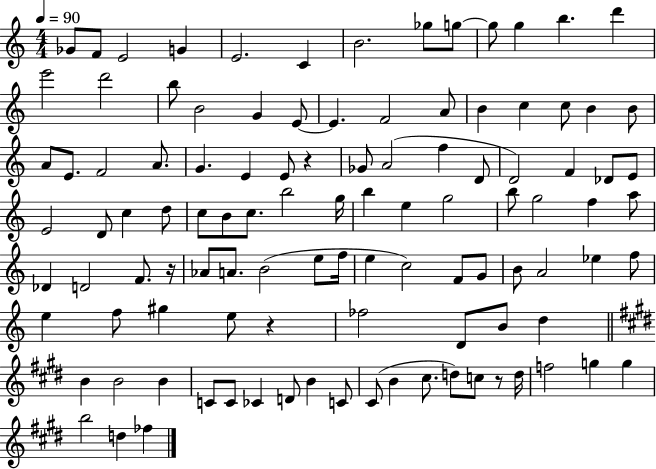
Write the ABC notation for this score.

X:1
T:
M:4/4
L:1/8
Q:1/4=90
K:C
_G F E4 =G2 | E6 C2 | B6 _g =g- | g g2 b3 d'2 |
e'4 d'4 | b B4 G2 E- | E3 F4 A | B2 c2 c B2 B |
A E3/2 F4 A3/2 | G3 E2 E z2 | _G (A4 f2 D | D4) F2 _D E |
E4 D c2 d | c B c3/2 b4 g/2 | b2 e2 g4 | b g4 f2 a |
_D2 =D4 F3/2 z/2 | _A =A3/2 (B4 e f/2 | e2 c4) F G | B A4 _e2 f |
e2 f ^g2 e z2 | _f4 D B d2 ||
K:E
B2 B4 B2 | =C =C _C2 =D B2 =C | (C B2 c3/2 =d) =c z =d/2 | =f4 =g2 =g2 |
b4 =d2 _f2 |]